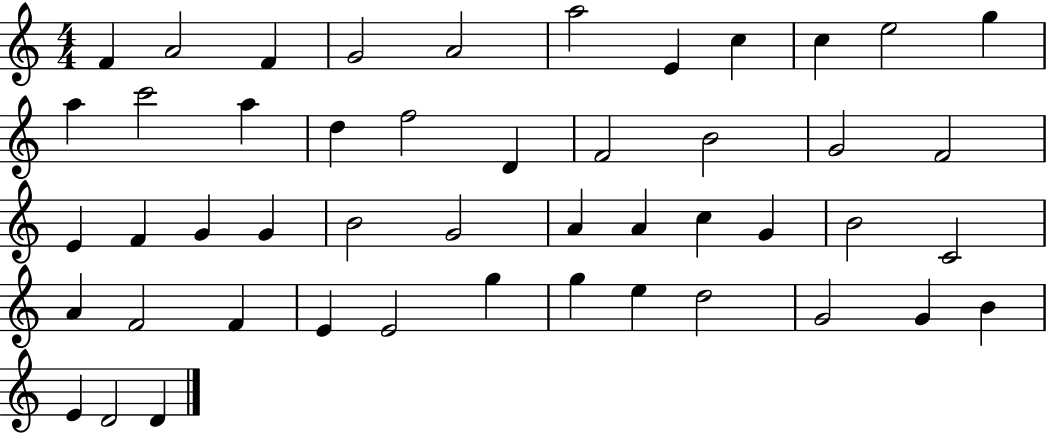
{
  \clef treble
  \numericTimeSignature
  \time 4/4
  \key c \major
  f'4 a'2 f'4 | g'2 a'2 | a''2 e'4 c''4 | c''4 e''2 g''4 | \break a''4 c'''2 a''4 | d''4 f''2 d'4 | f'2 b'2 | g'2 f'2 | \break e'4 f'4 g'4 g'4 | b'2 g'2 | a'4 a'4 c''4 g'4 | b'2 c'2 | \break a'4 f'2 f'4 | e'4 e'2 g''4 | g''4 e''4 d''2 | g'2 g'4 b'4 | \break e'4 d'2 d'4 | \bar "|."
}